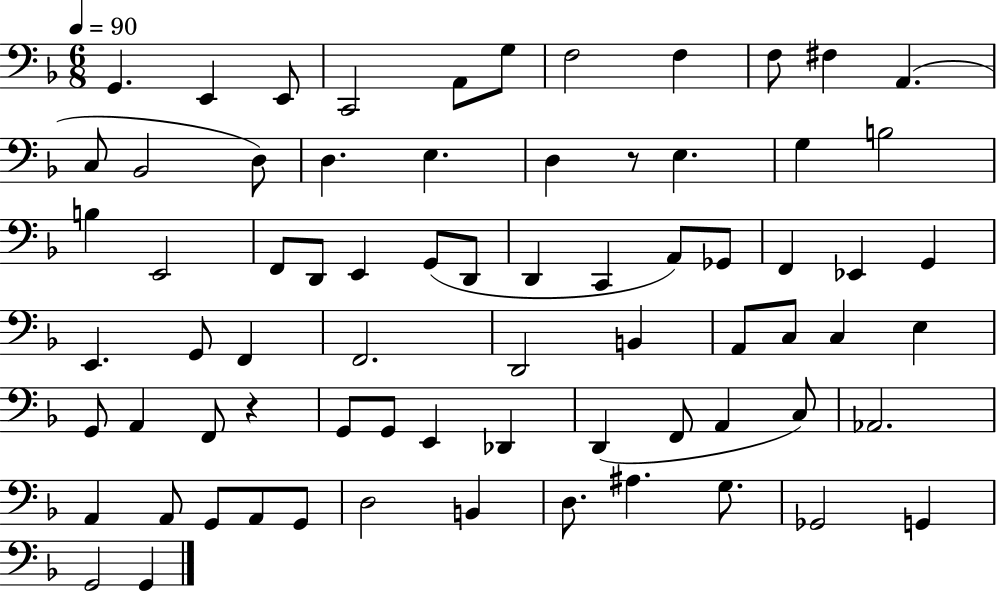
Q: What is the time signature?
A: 6/8